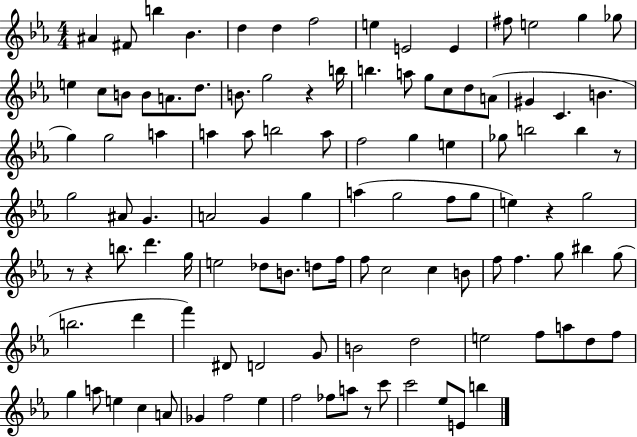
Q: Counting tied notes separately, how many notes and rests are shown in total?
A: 109